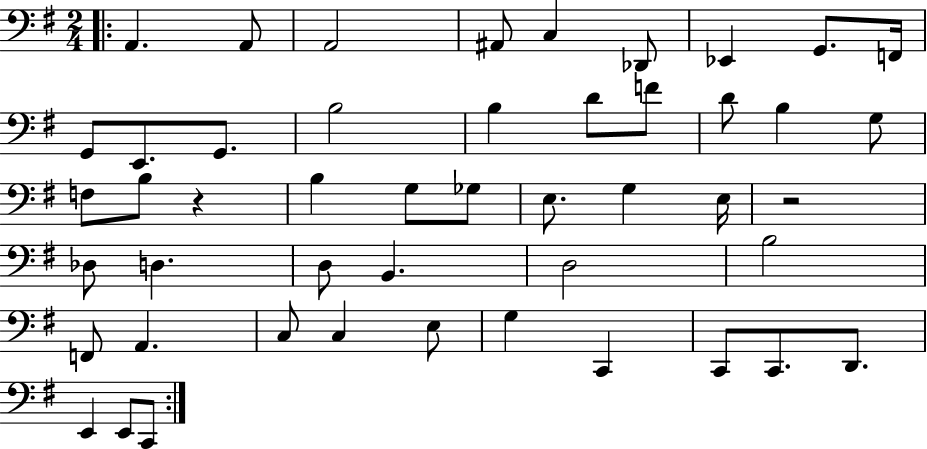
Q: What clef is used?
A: bass